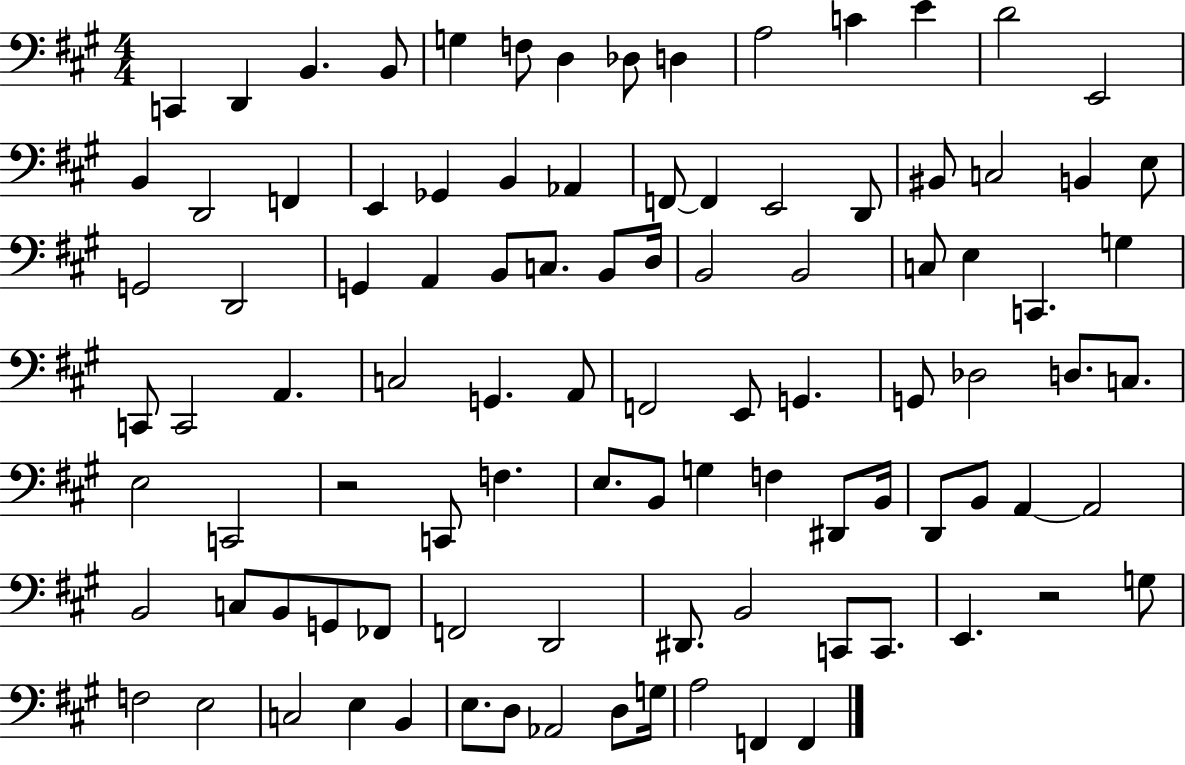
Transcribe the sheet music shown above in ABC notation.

X:1
T:
M:4/4
L:1/8
K:A clef=bass
=C,,2 D,,2 B,,3 B,, | =G,2 =F, D,2 _D, =D,2 | A,4 =C2 E2 | D4 E,,4 |
B,,2 D,,4 =F,,2 | E,,2 _G,,2 B,,2 _A,,2 | =F,,- =F,,2 E,,4 D,, | ^B,, =C,4 =B,,2 E, |
=G,,4 D,,4 | =G,,2 A,,2 B,, =C,3/2 B,, D,/2 | B,,4 B,,4 | =C, E,2 =C,,3 =G,2 |
=C,, =C,,4 A,,3 | =C,4 =G,,3 A,, | =F,,4 E,, =G,,3 | =G,, _D,4 =D,3/2 =C,3/2 |
E,4 =C,,4 | z4 =C,, =F,3 | E,3/2 B,, =G,2 =F,2 ^D,, B,,/2 | D,, B,, A,,2- A,,4 |
B,,4 =C, B,, =G,, _F,, | =F,,4 D,,4 | ^D,,3/2 B,,4 =C,, =C,,3/2 | E,,3 z4 =G, |
=F,4 E,4 | =C,4 E,2 B,,2 | E,3/2 D, _A,,4 D, =G,/2 | A,4 =F,,2 =F,,2 |]